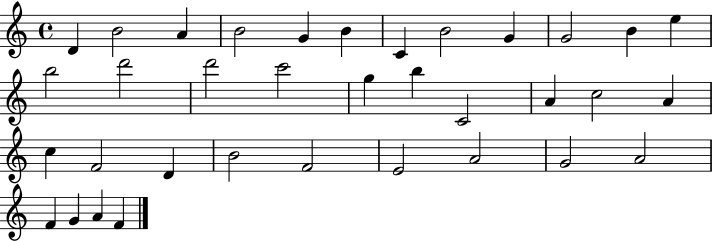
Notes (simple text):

D4/q B4/h A4/q B4/h G4/q B4/q C4/q B4/h G4/q G4/h B4/q E5/q B5/h D6/h D6/h C6/h G5/q B5/q C4/h A4/q C5/h A4/q C5/q F4/h D4/q B4/h F4/h E4/h A4/h G4/h A4/h F4/q G4/q A4/q F4/q